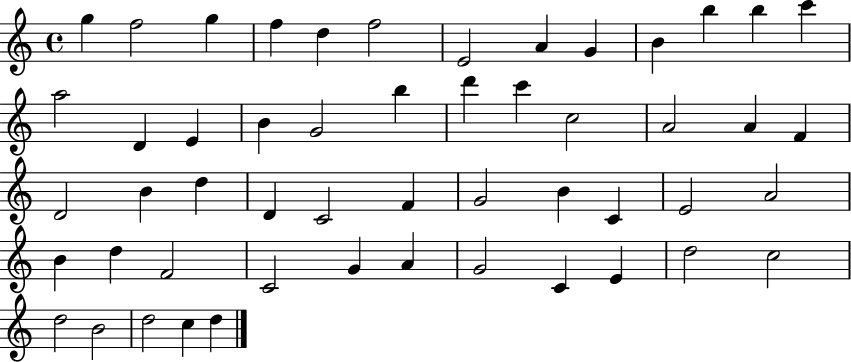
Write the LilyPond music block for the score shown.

{
  \clef treble
  \time 4/4
  \defaultTimeSignature
  \key c \major
  g''4 f''2 g''4 | f''4 d''4 f''2 | e'2 a'4 g'4 | b'4 b''4 b''4 c'''4 | \break a''2 d'4 e'4 | b'4 g'2 b''4 | d'''4 c'''4 c''2 | a'2 a'4 f'4 | \break d'2 b'4 d''4 | d'4 c'2 f'4 | g'2 b'4 c'4 | e'2 a'2 | \break b'4 d''4 f'2 | c'2 g'4 a'4 | g'2 c'4 e'4 | d''2 c''2 | \break d''2 b'2 | d''2 c''4 d''4 | \bar "|."
}